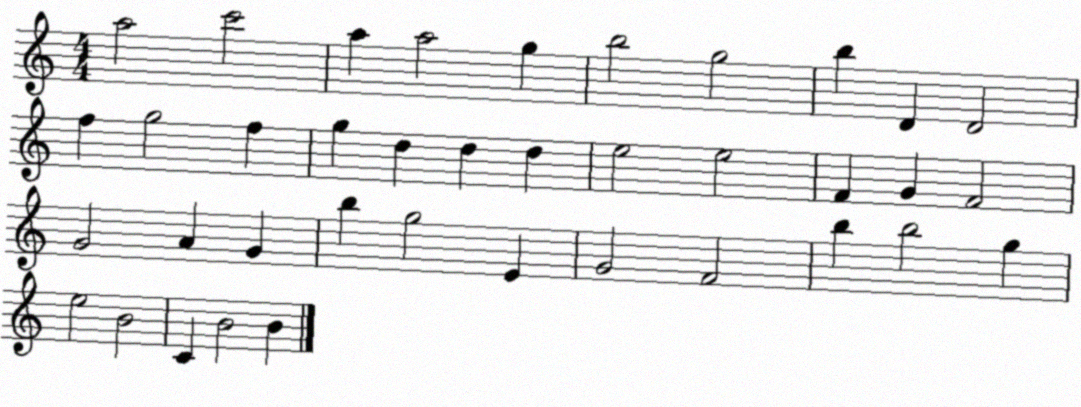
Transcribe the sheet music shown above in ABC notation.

X:1
T:
M:4/4
L:1/8
K:C
a4 c'4 | a2 a4 g2 | b4 g4 | b2 D2 D4 |
f2 g4 f2 | g2 d2 d2 d2 | e4 e4 | F2 G2 F4 |
G4 A2 G2 | b2 g4 E2 | G4 F4 | b2 b4 g2 |
e4 B4 | C2 B4 B2 |]